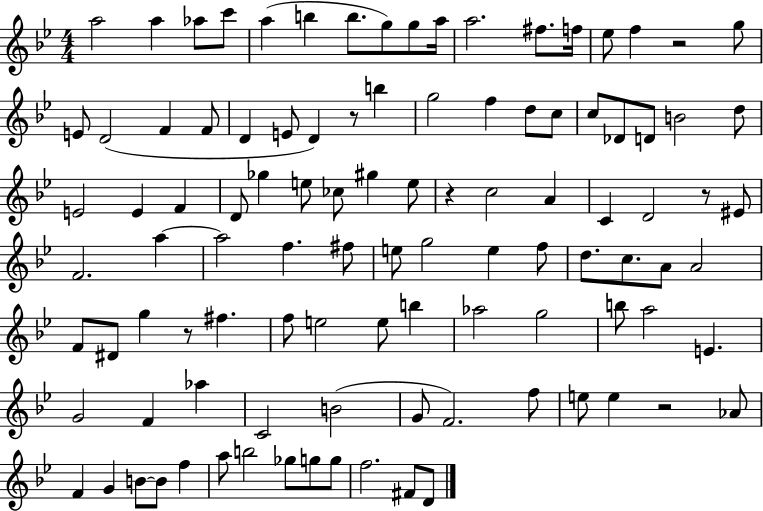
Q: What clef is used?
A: treble